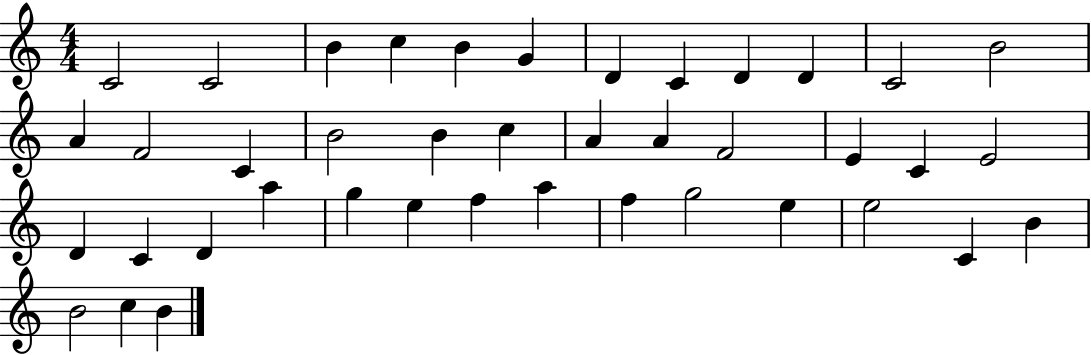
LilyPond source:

{
  \clef treble
  \numericTimeSignature
  \time 4/4
  \key c \major
  c'2 c'2 | b'4 c''4 b'4 g'4 | d'4 c'4 d'4 d'4 | c'2 b'2 | \break a'4 f'2 c'4 | b'2 b'4 c''4 | a'4 a'4 f'2 | e'4 c'4 e'2 | \break d'4 c'4 d'4 a''4 | g''4 e''4 f''4 a''4 | f''4 g''2 e''4 | e''2 c'4 b'4 | \break b'2 c''4 b'4 | \bar "|."
}